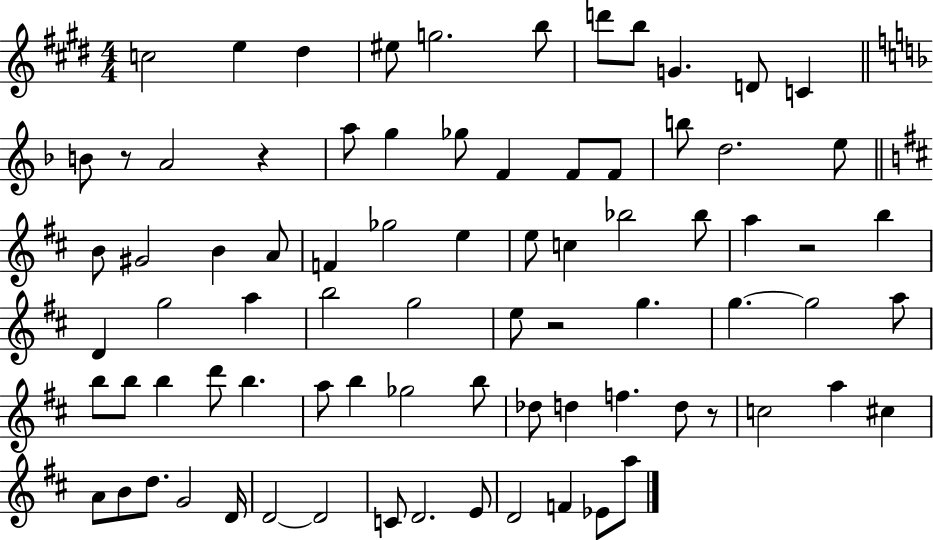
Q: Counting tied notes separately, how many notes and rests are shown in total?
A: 80